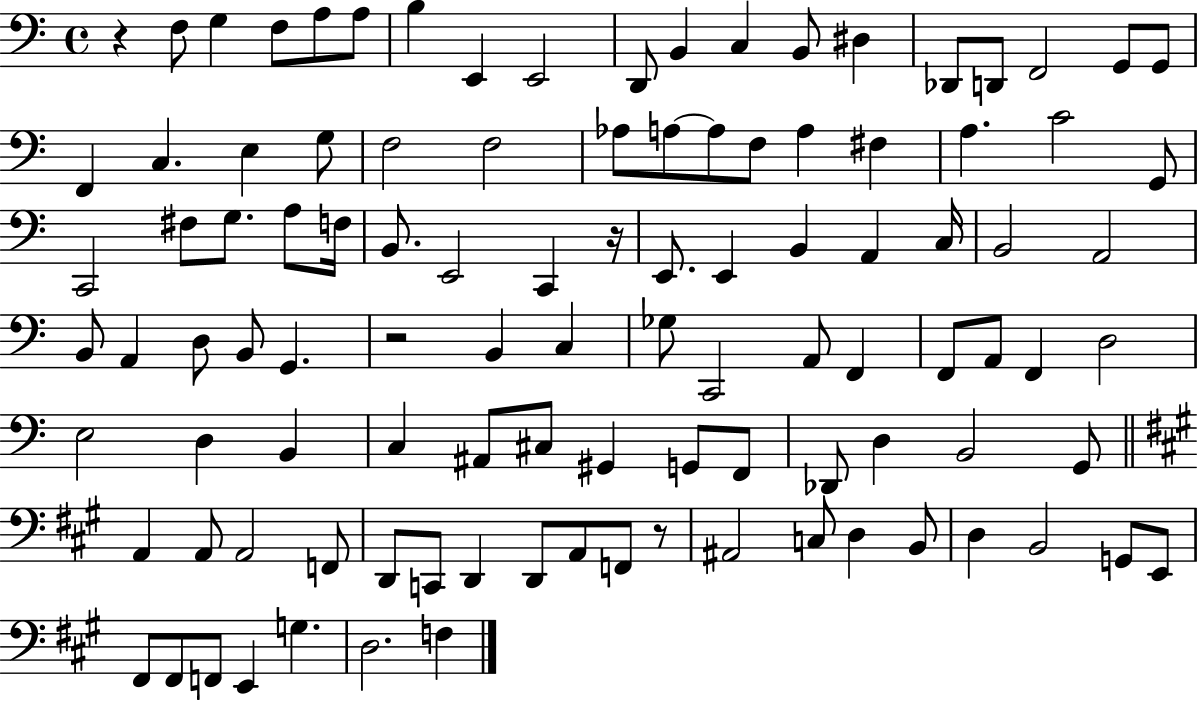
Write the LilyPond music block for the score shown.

{
  \clef bass
  \time 4/4
  \defaultTimeSignature
  \key c \major
  r4 f8 g4 f8 a8 a8 | b4 e,4 e,2 | d,8 b,4 c4 b,8 dis4 | des,8 d,8 f,2 g,8 g,8 | \break f,4 c4. e4 g8 | f2 f2 | aes8 a8~ a8 f8 a4 fis4 | a4. c'2 g,8 | \break c,2 fis8 g8. a8 f16 | b,8. e,2 c,4 r16 | e,8. e,4 b,4 a,4 c16 | b,2 a,2 | \break b,8 a,4 d8 b,8 g,4. | r2 b,4 c4 | ges8 c,2 a,8 f,4 | f,8 a,8 f,4 d2 | \break e2 d4 b,4 | c4 ais,8 cis8 gis,4 g,8 f,8 | des,8 d4 b,2 g,8 | \bar "||" \break \key a \major a,4 a,8 a,2 f,8 | d,8 c,8 d,4 d,8 a,8 f,8 r8 | ais,2 c8 d4 b,8 | d4 b,2 g,8 e,8 | \break fis,8 fis,8 f,8 e,4 g4. | d2. f4 | \bar "|."
}